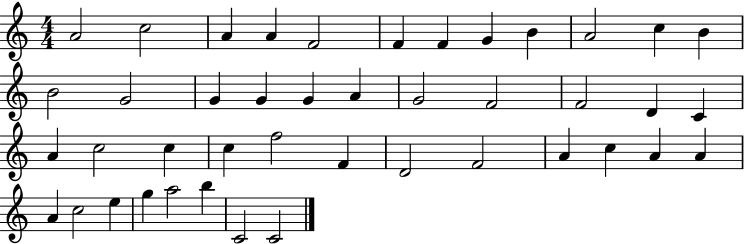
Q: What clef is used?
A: treble